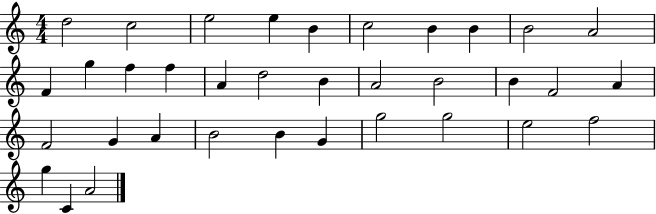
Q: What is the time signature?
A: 4/4